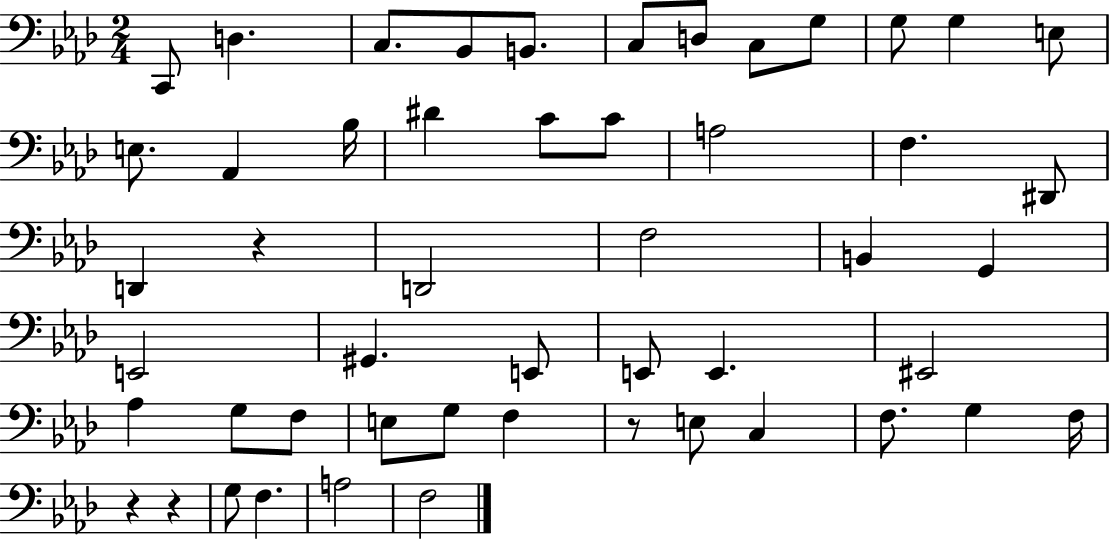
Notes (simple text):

C2/e D3/q. C3/e. Bb2/e B2/e. C3/e D3/e C3/e G3/e G3/e G3/q E3/e E3/e. Ab2/q Bb3/s D#4/q C4/e C4/e A3/h F3/q. D#2/e D2/q R/q D2/h F3/h B2/q G2/q E2/h G#2/q. E2/e E2/e E2/q. E#2/h Ab3/q G3/e F3/e E3/e G3/e F3/q R/e E3/e C3/q F3/e. G3/q F3/s R/q R/q G3/e F3/q. A3/h F3/h